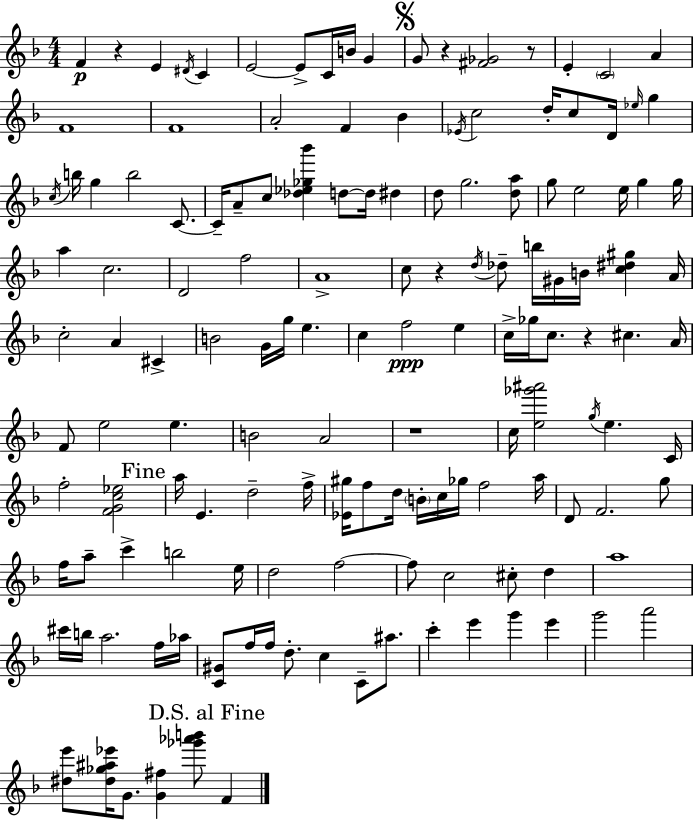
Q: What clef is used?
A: treble